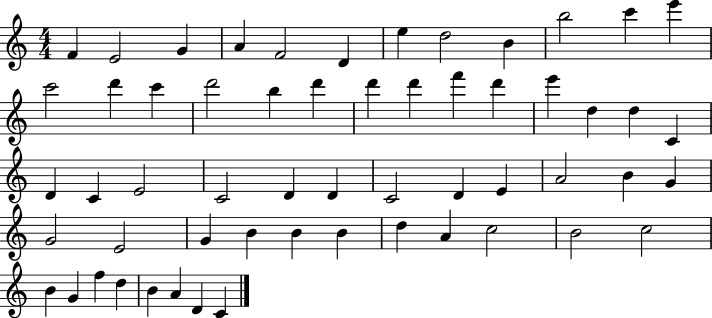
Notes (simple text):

F4/q E4/h G4/q A4/q F4/h D4/q E5/q D5/h B4/q B5/h C6/q E6/q C6/h D6/q C6/q D6/h B5/q D6/q D6/q D6/q F6/q D6/q E6/q D5/q D5/q C4/q D4/q C4/q E4/h C4/h D4/q D4/q C4/h D4/q E4/q A4/h B4/q G4/q G4/h E4/h G4/q B4/q B4/q B4/q D5/q A4/q C5/h B4/h C5/h B4/q G4/q F5/q D5/q B4/q A4/q D4/q C4/q